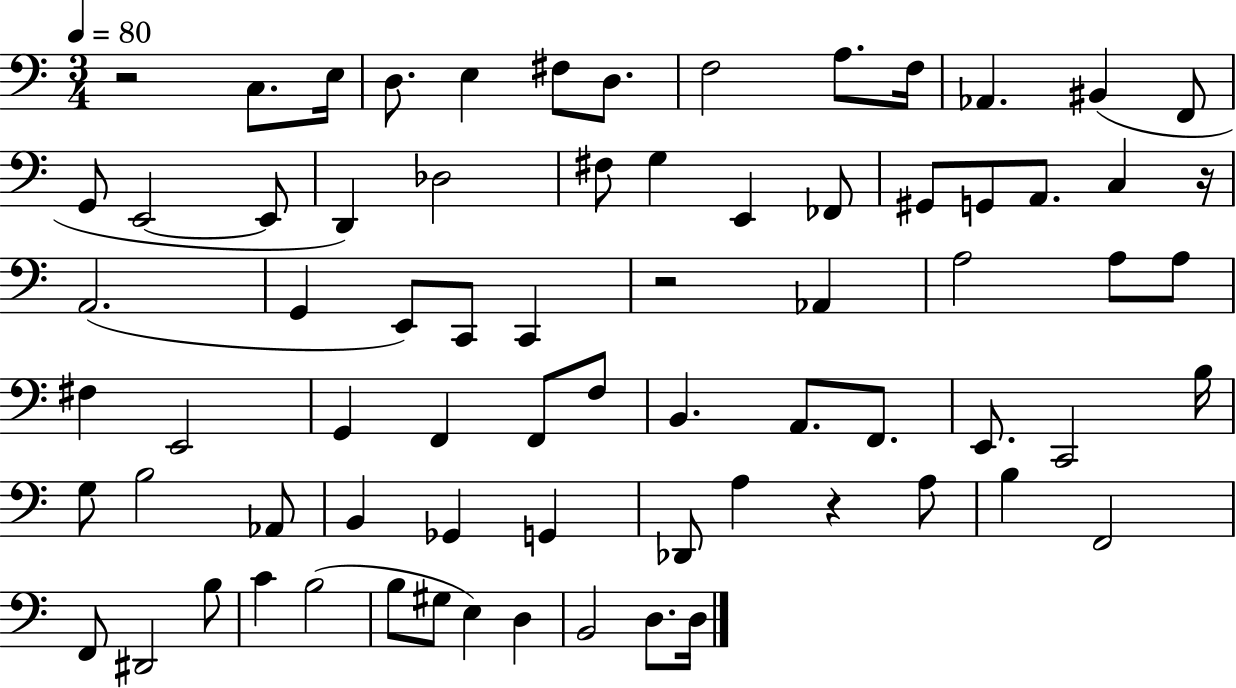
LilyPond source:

{
  \clef bass
  \numericTimeSignature
  \time 3/4
  \key c \major
  \tempo 4 = 80
  r2 c8. e16 | d8. e4 fis8 d8. | f2 a8. f16 | aes,4. bis,4( f,8 | \break g,8 e,2~ e,8 | d,4) des2 | fis8 g4 e,4 fes,8 | gis,8 g,8 a,8. c4 r16 | \break a,2.( | g,4 e,8) c,8 c,4 | r2 aes,4 | a2 a8 a8 | \break fis4 e,2 | g,4 f,4 f,8 f8 | b,4. a,8. f,8. | e,8. c,2 b16 | \break g8 b2 aes,8 | b,4 ges,4 g,4 | des,8 a4 r4 a8 | b4 f,2 | \break f,8 dis,2 b8 | c'4 b2( | b8 gis8 e4) d4 | b,2 d8. d16 | \break \bar "|."
}